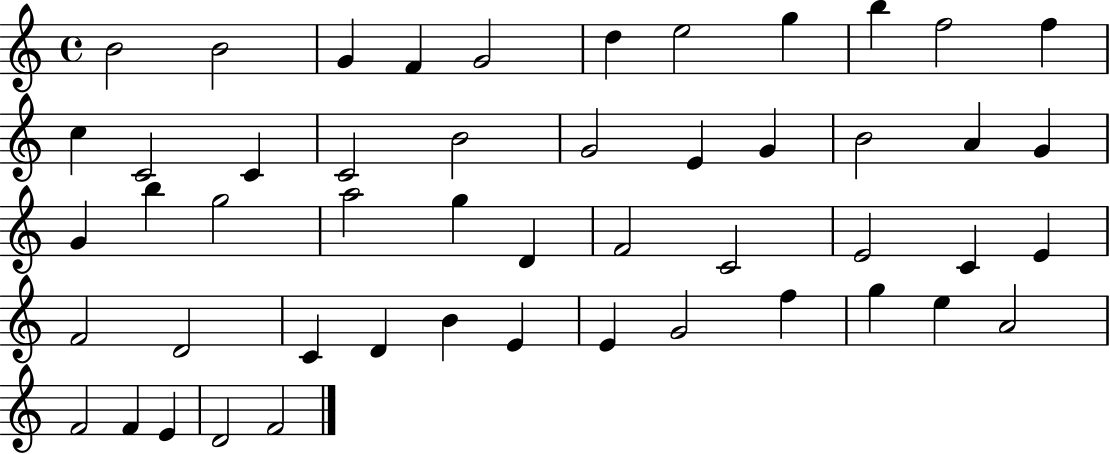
B4/h B4/h G4/q F4/q G4/h D5/q E5/h G5/q B5/q F5/h F5/q C5/q C4/h C4/q C4/h B4/h G4/h E4/q G4/q B4/h A4/q G4/q G4/q B5/q G5/h A5/h G5/q D4/q F4/h C4/h E4/h C4/q E4/q F4/h D4/h C4/q D4/q B4/q E4/q E4/q G4/h F5/q G5/q E5/q A4/h F4/h F4/q E4/q D4/h F4/h